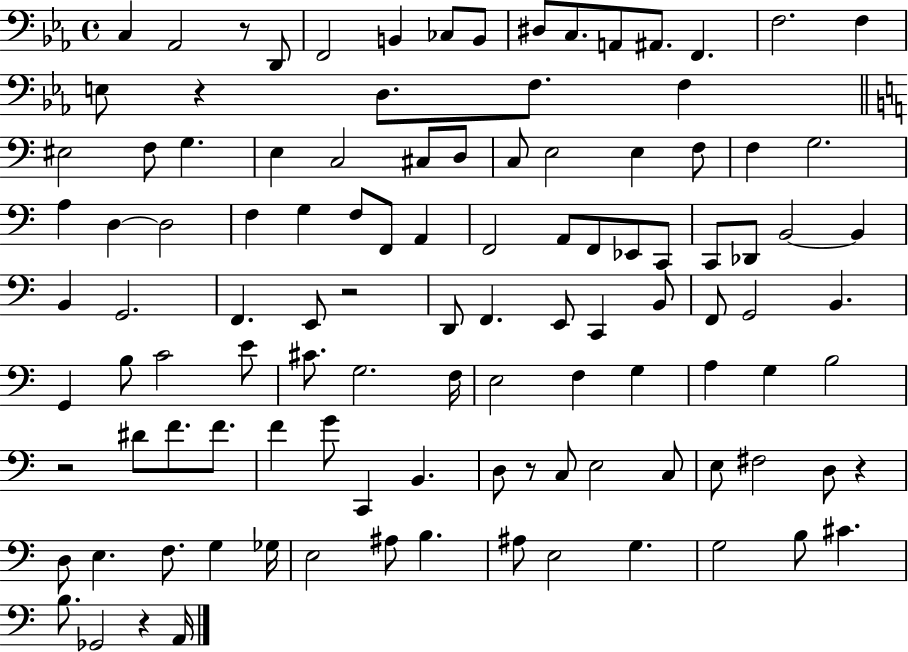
{
  \clef bass
  \time 4/4
  \defaultTimeSignature
  \key ees \major
  c4 aes,2 r8 d,8 | f,2 b,4 ces8 b,8 | dis8 c8. a,8 ais,8. f,4. | f2. f4 | \break e8 r4 d8. f8. f4 | \bar "||" \break \key a \minor eis2 f8 g4. | e4 c2 cis8 d8 | c8 e2 e4 f8 | f4 g2. | \break a4 d4~ d2 | f4 g4 f8 f,8 a,4 | f,2 a,8 f,8 ees,8 c,8 | c,8 des,8 b,2~ b,4 | \break b,4 g,2. | f,4. e,8 r2 | d,8 f,4. e,8 c,4 b,8 | f,8 g,2 b,4. | \break g,4 b8 c'2 e'8 | cis'8. g2. f16 | e2 f4 g4 | a4 g4 b2 | \break r2 dis'8 f'8. f'8. | f'4 g'8 c,4 b,4. | d8 r8 c8 e2 c8 | e8 fis2 d8 r4 | \break d8 e4. f8. g4 ges16 | e2 ais8 b4. | ais8 e2 g4. | g2 b8 cis'4. | \break b8. ges,2 r4 a,16 | \bar "|."
}